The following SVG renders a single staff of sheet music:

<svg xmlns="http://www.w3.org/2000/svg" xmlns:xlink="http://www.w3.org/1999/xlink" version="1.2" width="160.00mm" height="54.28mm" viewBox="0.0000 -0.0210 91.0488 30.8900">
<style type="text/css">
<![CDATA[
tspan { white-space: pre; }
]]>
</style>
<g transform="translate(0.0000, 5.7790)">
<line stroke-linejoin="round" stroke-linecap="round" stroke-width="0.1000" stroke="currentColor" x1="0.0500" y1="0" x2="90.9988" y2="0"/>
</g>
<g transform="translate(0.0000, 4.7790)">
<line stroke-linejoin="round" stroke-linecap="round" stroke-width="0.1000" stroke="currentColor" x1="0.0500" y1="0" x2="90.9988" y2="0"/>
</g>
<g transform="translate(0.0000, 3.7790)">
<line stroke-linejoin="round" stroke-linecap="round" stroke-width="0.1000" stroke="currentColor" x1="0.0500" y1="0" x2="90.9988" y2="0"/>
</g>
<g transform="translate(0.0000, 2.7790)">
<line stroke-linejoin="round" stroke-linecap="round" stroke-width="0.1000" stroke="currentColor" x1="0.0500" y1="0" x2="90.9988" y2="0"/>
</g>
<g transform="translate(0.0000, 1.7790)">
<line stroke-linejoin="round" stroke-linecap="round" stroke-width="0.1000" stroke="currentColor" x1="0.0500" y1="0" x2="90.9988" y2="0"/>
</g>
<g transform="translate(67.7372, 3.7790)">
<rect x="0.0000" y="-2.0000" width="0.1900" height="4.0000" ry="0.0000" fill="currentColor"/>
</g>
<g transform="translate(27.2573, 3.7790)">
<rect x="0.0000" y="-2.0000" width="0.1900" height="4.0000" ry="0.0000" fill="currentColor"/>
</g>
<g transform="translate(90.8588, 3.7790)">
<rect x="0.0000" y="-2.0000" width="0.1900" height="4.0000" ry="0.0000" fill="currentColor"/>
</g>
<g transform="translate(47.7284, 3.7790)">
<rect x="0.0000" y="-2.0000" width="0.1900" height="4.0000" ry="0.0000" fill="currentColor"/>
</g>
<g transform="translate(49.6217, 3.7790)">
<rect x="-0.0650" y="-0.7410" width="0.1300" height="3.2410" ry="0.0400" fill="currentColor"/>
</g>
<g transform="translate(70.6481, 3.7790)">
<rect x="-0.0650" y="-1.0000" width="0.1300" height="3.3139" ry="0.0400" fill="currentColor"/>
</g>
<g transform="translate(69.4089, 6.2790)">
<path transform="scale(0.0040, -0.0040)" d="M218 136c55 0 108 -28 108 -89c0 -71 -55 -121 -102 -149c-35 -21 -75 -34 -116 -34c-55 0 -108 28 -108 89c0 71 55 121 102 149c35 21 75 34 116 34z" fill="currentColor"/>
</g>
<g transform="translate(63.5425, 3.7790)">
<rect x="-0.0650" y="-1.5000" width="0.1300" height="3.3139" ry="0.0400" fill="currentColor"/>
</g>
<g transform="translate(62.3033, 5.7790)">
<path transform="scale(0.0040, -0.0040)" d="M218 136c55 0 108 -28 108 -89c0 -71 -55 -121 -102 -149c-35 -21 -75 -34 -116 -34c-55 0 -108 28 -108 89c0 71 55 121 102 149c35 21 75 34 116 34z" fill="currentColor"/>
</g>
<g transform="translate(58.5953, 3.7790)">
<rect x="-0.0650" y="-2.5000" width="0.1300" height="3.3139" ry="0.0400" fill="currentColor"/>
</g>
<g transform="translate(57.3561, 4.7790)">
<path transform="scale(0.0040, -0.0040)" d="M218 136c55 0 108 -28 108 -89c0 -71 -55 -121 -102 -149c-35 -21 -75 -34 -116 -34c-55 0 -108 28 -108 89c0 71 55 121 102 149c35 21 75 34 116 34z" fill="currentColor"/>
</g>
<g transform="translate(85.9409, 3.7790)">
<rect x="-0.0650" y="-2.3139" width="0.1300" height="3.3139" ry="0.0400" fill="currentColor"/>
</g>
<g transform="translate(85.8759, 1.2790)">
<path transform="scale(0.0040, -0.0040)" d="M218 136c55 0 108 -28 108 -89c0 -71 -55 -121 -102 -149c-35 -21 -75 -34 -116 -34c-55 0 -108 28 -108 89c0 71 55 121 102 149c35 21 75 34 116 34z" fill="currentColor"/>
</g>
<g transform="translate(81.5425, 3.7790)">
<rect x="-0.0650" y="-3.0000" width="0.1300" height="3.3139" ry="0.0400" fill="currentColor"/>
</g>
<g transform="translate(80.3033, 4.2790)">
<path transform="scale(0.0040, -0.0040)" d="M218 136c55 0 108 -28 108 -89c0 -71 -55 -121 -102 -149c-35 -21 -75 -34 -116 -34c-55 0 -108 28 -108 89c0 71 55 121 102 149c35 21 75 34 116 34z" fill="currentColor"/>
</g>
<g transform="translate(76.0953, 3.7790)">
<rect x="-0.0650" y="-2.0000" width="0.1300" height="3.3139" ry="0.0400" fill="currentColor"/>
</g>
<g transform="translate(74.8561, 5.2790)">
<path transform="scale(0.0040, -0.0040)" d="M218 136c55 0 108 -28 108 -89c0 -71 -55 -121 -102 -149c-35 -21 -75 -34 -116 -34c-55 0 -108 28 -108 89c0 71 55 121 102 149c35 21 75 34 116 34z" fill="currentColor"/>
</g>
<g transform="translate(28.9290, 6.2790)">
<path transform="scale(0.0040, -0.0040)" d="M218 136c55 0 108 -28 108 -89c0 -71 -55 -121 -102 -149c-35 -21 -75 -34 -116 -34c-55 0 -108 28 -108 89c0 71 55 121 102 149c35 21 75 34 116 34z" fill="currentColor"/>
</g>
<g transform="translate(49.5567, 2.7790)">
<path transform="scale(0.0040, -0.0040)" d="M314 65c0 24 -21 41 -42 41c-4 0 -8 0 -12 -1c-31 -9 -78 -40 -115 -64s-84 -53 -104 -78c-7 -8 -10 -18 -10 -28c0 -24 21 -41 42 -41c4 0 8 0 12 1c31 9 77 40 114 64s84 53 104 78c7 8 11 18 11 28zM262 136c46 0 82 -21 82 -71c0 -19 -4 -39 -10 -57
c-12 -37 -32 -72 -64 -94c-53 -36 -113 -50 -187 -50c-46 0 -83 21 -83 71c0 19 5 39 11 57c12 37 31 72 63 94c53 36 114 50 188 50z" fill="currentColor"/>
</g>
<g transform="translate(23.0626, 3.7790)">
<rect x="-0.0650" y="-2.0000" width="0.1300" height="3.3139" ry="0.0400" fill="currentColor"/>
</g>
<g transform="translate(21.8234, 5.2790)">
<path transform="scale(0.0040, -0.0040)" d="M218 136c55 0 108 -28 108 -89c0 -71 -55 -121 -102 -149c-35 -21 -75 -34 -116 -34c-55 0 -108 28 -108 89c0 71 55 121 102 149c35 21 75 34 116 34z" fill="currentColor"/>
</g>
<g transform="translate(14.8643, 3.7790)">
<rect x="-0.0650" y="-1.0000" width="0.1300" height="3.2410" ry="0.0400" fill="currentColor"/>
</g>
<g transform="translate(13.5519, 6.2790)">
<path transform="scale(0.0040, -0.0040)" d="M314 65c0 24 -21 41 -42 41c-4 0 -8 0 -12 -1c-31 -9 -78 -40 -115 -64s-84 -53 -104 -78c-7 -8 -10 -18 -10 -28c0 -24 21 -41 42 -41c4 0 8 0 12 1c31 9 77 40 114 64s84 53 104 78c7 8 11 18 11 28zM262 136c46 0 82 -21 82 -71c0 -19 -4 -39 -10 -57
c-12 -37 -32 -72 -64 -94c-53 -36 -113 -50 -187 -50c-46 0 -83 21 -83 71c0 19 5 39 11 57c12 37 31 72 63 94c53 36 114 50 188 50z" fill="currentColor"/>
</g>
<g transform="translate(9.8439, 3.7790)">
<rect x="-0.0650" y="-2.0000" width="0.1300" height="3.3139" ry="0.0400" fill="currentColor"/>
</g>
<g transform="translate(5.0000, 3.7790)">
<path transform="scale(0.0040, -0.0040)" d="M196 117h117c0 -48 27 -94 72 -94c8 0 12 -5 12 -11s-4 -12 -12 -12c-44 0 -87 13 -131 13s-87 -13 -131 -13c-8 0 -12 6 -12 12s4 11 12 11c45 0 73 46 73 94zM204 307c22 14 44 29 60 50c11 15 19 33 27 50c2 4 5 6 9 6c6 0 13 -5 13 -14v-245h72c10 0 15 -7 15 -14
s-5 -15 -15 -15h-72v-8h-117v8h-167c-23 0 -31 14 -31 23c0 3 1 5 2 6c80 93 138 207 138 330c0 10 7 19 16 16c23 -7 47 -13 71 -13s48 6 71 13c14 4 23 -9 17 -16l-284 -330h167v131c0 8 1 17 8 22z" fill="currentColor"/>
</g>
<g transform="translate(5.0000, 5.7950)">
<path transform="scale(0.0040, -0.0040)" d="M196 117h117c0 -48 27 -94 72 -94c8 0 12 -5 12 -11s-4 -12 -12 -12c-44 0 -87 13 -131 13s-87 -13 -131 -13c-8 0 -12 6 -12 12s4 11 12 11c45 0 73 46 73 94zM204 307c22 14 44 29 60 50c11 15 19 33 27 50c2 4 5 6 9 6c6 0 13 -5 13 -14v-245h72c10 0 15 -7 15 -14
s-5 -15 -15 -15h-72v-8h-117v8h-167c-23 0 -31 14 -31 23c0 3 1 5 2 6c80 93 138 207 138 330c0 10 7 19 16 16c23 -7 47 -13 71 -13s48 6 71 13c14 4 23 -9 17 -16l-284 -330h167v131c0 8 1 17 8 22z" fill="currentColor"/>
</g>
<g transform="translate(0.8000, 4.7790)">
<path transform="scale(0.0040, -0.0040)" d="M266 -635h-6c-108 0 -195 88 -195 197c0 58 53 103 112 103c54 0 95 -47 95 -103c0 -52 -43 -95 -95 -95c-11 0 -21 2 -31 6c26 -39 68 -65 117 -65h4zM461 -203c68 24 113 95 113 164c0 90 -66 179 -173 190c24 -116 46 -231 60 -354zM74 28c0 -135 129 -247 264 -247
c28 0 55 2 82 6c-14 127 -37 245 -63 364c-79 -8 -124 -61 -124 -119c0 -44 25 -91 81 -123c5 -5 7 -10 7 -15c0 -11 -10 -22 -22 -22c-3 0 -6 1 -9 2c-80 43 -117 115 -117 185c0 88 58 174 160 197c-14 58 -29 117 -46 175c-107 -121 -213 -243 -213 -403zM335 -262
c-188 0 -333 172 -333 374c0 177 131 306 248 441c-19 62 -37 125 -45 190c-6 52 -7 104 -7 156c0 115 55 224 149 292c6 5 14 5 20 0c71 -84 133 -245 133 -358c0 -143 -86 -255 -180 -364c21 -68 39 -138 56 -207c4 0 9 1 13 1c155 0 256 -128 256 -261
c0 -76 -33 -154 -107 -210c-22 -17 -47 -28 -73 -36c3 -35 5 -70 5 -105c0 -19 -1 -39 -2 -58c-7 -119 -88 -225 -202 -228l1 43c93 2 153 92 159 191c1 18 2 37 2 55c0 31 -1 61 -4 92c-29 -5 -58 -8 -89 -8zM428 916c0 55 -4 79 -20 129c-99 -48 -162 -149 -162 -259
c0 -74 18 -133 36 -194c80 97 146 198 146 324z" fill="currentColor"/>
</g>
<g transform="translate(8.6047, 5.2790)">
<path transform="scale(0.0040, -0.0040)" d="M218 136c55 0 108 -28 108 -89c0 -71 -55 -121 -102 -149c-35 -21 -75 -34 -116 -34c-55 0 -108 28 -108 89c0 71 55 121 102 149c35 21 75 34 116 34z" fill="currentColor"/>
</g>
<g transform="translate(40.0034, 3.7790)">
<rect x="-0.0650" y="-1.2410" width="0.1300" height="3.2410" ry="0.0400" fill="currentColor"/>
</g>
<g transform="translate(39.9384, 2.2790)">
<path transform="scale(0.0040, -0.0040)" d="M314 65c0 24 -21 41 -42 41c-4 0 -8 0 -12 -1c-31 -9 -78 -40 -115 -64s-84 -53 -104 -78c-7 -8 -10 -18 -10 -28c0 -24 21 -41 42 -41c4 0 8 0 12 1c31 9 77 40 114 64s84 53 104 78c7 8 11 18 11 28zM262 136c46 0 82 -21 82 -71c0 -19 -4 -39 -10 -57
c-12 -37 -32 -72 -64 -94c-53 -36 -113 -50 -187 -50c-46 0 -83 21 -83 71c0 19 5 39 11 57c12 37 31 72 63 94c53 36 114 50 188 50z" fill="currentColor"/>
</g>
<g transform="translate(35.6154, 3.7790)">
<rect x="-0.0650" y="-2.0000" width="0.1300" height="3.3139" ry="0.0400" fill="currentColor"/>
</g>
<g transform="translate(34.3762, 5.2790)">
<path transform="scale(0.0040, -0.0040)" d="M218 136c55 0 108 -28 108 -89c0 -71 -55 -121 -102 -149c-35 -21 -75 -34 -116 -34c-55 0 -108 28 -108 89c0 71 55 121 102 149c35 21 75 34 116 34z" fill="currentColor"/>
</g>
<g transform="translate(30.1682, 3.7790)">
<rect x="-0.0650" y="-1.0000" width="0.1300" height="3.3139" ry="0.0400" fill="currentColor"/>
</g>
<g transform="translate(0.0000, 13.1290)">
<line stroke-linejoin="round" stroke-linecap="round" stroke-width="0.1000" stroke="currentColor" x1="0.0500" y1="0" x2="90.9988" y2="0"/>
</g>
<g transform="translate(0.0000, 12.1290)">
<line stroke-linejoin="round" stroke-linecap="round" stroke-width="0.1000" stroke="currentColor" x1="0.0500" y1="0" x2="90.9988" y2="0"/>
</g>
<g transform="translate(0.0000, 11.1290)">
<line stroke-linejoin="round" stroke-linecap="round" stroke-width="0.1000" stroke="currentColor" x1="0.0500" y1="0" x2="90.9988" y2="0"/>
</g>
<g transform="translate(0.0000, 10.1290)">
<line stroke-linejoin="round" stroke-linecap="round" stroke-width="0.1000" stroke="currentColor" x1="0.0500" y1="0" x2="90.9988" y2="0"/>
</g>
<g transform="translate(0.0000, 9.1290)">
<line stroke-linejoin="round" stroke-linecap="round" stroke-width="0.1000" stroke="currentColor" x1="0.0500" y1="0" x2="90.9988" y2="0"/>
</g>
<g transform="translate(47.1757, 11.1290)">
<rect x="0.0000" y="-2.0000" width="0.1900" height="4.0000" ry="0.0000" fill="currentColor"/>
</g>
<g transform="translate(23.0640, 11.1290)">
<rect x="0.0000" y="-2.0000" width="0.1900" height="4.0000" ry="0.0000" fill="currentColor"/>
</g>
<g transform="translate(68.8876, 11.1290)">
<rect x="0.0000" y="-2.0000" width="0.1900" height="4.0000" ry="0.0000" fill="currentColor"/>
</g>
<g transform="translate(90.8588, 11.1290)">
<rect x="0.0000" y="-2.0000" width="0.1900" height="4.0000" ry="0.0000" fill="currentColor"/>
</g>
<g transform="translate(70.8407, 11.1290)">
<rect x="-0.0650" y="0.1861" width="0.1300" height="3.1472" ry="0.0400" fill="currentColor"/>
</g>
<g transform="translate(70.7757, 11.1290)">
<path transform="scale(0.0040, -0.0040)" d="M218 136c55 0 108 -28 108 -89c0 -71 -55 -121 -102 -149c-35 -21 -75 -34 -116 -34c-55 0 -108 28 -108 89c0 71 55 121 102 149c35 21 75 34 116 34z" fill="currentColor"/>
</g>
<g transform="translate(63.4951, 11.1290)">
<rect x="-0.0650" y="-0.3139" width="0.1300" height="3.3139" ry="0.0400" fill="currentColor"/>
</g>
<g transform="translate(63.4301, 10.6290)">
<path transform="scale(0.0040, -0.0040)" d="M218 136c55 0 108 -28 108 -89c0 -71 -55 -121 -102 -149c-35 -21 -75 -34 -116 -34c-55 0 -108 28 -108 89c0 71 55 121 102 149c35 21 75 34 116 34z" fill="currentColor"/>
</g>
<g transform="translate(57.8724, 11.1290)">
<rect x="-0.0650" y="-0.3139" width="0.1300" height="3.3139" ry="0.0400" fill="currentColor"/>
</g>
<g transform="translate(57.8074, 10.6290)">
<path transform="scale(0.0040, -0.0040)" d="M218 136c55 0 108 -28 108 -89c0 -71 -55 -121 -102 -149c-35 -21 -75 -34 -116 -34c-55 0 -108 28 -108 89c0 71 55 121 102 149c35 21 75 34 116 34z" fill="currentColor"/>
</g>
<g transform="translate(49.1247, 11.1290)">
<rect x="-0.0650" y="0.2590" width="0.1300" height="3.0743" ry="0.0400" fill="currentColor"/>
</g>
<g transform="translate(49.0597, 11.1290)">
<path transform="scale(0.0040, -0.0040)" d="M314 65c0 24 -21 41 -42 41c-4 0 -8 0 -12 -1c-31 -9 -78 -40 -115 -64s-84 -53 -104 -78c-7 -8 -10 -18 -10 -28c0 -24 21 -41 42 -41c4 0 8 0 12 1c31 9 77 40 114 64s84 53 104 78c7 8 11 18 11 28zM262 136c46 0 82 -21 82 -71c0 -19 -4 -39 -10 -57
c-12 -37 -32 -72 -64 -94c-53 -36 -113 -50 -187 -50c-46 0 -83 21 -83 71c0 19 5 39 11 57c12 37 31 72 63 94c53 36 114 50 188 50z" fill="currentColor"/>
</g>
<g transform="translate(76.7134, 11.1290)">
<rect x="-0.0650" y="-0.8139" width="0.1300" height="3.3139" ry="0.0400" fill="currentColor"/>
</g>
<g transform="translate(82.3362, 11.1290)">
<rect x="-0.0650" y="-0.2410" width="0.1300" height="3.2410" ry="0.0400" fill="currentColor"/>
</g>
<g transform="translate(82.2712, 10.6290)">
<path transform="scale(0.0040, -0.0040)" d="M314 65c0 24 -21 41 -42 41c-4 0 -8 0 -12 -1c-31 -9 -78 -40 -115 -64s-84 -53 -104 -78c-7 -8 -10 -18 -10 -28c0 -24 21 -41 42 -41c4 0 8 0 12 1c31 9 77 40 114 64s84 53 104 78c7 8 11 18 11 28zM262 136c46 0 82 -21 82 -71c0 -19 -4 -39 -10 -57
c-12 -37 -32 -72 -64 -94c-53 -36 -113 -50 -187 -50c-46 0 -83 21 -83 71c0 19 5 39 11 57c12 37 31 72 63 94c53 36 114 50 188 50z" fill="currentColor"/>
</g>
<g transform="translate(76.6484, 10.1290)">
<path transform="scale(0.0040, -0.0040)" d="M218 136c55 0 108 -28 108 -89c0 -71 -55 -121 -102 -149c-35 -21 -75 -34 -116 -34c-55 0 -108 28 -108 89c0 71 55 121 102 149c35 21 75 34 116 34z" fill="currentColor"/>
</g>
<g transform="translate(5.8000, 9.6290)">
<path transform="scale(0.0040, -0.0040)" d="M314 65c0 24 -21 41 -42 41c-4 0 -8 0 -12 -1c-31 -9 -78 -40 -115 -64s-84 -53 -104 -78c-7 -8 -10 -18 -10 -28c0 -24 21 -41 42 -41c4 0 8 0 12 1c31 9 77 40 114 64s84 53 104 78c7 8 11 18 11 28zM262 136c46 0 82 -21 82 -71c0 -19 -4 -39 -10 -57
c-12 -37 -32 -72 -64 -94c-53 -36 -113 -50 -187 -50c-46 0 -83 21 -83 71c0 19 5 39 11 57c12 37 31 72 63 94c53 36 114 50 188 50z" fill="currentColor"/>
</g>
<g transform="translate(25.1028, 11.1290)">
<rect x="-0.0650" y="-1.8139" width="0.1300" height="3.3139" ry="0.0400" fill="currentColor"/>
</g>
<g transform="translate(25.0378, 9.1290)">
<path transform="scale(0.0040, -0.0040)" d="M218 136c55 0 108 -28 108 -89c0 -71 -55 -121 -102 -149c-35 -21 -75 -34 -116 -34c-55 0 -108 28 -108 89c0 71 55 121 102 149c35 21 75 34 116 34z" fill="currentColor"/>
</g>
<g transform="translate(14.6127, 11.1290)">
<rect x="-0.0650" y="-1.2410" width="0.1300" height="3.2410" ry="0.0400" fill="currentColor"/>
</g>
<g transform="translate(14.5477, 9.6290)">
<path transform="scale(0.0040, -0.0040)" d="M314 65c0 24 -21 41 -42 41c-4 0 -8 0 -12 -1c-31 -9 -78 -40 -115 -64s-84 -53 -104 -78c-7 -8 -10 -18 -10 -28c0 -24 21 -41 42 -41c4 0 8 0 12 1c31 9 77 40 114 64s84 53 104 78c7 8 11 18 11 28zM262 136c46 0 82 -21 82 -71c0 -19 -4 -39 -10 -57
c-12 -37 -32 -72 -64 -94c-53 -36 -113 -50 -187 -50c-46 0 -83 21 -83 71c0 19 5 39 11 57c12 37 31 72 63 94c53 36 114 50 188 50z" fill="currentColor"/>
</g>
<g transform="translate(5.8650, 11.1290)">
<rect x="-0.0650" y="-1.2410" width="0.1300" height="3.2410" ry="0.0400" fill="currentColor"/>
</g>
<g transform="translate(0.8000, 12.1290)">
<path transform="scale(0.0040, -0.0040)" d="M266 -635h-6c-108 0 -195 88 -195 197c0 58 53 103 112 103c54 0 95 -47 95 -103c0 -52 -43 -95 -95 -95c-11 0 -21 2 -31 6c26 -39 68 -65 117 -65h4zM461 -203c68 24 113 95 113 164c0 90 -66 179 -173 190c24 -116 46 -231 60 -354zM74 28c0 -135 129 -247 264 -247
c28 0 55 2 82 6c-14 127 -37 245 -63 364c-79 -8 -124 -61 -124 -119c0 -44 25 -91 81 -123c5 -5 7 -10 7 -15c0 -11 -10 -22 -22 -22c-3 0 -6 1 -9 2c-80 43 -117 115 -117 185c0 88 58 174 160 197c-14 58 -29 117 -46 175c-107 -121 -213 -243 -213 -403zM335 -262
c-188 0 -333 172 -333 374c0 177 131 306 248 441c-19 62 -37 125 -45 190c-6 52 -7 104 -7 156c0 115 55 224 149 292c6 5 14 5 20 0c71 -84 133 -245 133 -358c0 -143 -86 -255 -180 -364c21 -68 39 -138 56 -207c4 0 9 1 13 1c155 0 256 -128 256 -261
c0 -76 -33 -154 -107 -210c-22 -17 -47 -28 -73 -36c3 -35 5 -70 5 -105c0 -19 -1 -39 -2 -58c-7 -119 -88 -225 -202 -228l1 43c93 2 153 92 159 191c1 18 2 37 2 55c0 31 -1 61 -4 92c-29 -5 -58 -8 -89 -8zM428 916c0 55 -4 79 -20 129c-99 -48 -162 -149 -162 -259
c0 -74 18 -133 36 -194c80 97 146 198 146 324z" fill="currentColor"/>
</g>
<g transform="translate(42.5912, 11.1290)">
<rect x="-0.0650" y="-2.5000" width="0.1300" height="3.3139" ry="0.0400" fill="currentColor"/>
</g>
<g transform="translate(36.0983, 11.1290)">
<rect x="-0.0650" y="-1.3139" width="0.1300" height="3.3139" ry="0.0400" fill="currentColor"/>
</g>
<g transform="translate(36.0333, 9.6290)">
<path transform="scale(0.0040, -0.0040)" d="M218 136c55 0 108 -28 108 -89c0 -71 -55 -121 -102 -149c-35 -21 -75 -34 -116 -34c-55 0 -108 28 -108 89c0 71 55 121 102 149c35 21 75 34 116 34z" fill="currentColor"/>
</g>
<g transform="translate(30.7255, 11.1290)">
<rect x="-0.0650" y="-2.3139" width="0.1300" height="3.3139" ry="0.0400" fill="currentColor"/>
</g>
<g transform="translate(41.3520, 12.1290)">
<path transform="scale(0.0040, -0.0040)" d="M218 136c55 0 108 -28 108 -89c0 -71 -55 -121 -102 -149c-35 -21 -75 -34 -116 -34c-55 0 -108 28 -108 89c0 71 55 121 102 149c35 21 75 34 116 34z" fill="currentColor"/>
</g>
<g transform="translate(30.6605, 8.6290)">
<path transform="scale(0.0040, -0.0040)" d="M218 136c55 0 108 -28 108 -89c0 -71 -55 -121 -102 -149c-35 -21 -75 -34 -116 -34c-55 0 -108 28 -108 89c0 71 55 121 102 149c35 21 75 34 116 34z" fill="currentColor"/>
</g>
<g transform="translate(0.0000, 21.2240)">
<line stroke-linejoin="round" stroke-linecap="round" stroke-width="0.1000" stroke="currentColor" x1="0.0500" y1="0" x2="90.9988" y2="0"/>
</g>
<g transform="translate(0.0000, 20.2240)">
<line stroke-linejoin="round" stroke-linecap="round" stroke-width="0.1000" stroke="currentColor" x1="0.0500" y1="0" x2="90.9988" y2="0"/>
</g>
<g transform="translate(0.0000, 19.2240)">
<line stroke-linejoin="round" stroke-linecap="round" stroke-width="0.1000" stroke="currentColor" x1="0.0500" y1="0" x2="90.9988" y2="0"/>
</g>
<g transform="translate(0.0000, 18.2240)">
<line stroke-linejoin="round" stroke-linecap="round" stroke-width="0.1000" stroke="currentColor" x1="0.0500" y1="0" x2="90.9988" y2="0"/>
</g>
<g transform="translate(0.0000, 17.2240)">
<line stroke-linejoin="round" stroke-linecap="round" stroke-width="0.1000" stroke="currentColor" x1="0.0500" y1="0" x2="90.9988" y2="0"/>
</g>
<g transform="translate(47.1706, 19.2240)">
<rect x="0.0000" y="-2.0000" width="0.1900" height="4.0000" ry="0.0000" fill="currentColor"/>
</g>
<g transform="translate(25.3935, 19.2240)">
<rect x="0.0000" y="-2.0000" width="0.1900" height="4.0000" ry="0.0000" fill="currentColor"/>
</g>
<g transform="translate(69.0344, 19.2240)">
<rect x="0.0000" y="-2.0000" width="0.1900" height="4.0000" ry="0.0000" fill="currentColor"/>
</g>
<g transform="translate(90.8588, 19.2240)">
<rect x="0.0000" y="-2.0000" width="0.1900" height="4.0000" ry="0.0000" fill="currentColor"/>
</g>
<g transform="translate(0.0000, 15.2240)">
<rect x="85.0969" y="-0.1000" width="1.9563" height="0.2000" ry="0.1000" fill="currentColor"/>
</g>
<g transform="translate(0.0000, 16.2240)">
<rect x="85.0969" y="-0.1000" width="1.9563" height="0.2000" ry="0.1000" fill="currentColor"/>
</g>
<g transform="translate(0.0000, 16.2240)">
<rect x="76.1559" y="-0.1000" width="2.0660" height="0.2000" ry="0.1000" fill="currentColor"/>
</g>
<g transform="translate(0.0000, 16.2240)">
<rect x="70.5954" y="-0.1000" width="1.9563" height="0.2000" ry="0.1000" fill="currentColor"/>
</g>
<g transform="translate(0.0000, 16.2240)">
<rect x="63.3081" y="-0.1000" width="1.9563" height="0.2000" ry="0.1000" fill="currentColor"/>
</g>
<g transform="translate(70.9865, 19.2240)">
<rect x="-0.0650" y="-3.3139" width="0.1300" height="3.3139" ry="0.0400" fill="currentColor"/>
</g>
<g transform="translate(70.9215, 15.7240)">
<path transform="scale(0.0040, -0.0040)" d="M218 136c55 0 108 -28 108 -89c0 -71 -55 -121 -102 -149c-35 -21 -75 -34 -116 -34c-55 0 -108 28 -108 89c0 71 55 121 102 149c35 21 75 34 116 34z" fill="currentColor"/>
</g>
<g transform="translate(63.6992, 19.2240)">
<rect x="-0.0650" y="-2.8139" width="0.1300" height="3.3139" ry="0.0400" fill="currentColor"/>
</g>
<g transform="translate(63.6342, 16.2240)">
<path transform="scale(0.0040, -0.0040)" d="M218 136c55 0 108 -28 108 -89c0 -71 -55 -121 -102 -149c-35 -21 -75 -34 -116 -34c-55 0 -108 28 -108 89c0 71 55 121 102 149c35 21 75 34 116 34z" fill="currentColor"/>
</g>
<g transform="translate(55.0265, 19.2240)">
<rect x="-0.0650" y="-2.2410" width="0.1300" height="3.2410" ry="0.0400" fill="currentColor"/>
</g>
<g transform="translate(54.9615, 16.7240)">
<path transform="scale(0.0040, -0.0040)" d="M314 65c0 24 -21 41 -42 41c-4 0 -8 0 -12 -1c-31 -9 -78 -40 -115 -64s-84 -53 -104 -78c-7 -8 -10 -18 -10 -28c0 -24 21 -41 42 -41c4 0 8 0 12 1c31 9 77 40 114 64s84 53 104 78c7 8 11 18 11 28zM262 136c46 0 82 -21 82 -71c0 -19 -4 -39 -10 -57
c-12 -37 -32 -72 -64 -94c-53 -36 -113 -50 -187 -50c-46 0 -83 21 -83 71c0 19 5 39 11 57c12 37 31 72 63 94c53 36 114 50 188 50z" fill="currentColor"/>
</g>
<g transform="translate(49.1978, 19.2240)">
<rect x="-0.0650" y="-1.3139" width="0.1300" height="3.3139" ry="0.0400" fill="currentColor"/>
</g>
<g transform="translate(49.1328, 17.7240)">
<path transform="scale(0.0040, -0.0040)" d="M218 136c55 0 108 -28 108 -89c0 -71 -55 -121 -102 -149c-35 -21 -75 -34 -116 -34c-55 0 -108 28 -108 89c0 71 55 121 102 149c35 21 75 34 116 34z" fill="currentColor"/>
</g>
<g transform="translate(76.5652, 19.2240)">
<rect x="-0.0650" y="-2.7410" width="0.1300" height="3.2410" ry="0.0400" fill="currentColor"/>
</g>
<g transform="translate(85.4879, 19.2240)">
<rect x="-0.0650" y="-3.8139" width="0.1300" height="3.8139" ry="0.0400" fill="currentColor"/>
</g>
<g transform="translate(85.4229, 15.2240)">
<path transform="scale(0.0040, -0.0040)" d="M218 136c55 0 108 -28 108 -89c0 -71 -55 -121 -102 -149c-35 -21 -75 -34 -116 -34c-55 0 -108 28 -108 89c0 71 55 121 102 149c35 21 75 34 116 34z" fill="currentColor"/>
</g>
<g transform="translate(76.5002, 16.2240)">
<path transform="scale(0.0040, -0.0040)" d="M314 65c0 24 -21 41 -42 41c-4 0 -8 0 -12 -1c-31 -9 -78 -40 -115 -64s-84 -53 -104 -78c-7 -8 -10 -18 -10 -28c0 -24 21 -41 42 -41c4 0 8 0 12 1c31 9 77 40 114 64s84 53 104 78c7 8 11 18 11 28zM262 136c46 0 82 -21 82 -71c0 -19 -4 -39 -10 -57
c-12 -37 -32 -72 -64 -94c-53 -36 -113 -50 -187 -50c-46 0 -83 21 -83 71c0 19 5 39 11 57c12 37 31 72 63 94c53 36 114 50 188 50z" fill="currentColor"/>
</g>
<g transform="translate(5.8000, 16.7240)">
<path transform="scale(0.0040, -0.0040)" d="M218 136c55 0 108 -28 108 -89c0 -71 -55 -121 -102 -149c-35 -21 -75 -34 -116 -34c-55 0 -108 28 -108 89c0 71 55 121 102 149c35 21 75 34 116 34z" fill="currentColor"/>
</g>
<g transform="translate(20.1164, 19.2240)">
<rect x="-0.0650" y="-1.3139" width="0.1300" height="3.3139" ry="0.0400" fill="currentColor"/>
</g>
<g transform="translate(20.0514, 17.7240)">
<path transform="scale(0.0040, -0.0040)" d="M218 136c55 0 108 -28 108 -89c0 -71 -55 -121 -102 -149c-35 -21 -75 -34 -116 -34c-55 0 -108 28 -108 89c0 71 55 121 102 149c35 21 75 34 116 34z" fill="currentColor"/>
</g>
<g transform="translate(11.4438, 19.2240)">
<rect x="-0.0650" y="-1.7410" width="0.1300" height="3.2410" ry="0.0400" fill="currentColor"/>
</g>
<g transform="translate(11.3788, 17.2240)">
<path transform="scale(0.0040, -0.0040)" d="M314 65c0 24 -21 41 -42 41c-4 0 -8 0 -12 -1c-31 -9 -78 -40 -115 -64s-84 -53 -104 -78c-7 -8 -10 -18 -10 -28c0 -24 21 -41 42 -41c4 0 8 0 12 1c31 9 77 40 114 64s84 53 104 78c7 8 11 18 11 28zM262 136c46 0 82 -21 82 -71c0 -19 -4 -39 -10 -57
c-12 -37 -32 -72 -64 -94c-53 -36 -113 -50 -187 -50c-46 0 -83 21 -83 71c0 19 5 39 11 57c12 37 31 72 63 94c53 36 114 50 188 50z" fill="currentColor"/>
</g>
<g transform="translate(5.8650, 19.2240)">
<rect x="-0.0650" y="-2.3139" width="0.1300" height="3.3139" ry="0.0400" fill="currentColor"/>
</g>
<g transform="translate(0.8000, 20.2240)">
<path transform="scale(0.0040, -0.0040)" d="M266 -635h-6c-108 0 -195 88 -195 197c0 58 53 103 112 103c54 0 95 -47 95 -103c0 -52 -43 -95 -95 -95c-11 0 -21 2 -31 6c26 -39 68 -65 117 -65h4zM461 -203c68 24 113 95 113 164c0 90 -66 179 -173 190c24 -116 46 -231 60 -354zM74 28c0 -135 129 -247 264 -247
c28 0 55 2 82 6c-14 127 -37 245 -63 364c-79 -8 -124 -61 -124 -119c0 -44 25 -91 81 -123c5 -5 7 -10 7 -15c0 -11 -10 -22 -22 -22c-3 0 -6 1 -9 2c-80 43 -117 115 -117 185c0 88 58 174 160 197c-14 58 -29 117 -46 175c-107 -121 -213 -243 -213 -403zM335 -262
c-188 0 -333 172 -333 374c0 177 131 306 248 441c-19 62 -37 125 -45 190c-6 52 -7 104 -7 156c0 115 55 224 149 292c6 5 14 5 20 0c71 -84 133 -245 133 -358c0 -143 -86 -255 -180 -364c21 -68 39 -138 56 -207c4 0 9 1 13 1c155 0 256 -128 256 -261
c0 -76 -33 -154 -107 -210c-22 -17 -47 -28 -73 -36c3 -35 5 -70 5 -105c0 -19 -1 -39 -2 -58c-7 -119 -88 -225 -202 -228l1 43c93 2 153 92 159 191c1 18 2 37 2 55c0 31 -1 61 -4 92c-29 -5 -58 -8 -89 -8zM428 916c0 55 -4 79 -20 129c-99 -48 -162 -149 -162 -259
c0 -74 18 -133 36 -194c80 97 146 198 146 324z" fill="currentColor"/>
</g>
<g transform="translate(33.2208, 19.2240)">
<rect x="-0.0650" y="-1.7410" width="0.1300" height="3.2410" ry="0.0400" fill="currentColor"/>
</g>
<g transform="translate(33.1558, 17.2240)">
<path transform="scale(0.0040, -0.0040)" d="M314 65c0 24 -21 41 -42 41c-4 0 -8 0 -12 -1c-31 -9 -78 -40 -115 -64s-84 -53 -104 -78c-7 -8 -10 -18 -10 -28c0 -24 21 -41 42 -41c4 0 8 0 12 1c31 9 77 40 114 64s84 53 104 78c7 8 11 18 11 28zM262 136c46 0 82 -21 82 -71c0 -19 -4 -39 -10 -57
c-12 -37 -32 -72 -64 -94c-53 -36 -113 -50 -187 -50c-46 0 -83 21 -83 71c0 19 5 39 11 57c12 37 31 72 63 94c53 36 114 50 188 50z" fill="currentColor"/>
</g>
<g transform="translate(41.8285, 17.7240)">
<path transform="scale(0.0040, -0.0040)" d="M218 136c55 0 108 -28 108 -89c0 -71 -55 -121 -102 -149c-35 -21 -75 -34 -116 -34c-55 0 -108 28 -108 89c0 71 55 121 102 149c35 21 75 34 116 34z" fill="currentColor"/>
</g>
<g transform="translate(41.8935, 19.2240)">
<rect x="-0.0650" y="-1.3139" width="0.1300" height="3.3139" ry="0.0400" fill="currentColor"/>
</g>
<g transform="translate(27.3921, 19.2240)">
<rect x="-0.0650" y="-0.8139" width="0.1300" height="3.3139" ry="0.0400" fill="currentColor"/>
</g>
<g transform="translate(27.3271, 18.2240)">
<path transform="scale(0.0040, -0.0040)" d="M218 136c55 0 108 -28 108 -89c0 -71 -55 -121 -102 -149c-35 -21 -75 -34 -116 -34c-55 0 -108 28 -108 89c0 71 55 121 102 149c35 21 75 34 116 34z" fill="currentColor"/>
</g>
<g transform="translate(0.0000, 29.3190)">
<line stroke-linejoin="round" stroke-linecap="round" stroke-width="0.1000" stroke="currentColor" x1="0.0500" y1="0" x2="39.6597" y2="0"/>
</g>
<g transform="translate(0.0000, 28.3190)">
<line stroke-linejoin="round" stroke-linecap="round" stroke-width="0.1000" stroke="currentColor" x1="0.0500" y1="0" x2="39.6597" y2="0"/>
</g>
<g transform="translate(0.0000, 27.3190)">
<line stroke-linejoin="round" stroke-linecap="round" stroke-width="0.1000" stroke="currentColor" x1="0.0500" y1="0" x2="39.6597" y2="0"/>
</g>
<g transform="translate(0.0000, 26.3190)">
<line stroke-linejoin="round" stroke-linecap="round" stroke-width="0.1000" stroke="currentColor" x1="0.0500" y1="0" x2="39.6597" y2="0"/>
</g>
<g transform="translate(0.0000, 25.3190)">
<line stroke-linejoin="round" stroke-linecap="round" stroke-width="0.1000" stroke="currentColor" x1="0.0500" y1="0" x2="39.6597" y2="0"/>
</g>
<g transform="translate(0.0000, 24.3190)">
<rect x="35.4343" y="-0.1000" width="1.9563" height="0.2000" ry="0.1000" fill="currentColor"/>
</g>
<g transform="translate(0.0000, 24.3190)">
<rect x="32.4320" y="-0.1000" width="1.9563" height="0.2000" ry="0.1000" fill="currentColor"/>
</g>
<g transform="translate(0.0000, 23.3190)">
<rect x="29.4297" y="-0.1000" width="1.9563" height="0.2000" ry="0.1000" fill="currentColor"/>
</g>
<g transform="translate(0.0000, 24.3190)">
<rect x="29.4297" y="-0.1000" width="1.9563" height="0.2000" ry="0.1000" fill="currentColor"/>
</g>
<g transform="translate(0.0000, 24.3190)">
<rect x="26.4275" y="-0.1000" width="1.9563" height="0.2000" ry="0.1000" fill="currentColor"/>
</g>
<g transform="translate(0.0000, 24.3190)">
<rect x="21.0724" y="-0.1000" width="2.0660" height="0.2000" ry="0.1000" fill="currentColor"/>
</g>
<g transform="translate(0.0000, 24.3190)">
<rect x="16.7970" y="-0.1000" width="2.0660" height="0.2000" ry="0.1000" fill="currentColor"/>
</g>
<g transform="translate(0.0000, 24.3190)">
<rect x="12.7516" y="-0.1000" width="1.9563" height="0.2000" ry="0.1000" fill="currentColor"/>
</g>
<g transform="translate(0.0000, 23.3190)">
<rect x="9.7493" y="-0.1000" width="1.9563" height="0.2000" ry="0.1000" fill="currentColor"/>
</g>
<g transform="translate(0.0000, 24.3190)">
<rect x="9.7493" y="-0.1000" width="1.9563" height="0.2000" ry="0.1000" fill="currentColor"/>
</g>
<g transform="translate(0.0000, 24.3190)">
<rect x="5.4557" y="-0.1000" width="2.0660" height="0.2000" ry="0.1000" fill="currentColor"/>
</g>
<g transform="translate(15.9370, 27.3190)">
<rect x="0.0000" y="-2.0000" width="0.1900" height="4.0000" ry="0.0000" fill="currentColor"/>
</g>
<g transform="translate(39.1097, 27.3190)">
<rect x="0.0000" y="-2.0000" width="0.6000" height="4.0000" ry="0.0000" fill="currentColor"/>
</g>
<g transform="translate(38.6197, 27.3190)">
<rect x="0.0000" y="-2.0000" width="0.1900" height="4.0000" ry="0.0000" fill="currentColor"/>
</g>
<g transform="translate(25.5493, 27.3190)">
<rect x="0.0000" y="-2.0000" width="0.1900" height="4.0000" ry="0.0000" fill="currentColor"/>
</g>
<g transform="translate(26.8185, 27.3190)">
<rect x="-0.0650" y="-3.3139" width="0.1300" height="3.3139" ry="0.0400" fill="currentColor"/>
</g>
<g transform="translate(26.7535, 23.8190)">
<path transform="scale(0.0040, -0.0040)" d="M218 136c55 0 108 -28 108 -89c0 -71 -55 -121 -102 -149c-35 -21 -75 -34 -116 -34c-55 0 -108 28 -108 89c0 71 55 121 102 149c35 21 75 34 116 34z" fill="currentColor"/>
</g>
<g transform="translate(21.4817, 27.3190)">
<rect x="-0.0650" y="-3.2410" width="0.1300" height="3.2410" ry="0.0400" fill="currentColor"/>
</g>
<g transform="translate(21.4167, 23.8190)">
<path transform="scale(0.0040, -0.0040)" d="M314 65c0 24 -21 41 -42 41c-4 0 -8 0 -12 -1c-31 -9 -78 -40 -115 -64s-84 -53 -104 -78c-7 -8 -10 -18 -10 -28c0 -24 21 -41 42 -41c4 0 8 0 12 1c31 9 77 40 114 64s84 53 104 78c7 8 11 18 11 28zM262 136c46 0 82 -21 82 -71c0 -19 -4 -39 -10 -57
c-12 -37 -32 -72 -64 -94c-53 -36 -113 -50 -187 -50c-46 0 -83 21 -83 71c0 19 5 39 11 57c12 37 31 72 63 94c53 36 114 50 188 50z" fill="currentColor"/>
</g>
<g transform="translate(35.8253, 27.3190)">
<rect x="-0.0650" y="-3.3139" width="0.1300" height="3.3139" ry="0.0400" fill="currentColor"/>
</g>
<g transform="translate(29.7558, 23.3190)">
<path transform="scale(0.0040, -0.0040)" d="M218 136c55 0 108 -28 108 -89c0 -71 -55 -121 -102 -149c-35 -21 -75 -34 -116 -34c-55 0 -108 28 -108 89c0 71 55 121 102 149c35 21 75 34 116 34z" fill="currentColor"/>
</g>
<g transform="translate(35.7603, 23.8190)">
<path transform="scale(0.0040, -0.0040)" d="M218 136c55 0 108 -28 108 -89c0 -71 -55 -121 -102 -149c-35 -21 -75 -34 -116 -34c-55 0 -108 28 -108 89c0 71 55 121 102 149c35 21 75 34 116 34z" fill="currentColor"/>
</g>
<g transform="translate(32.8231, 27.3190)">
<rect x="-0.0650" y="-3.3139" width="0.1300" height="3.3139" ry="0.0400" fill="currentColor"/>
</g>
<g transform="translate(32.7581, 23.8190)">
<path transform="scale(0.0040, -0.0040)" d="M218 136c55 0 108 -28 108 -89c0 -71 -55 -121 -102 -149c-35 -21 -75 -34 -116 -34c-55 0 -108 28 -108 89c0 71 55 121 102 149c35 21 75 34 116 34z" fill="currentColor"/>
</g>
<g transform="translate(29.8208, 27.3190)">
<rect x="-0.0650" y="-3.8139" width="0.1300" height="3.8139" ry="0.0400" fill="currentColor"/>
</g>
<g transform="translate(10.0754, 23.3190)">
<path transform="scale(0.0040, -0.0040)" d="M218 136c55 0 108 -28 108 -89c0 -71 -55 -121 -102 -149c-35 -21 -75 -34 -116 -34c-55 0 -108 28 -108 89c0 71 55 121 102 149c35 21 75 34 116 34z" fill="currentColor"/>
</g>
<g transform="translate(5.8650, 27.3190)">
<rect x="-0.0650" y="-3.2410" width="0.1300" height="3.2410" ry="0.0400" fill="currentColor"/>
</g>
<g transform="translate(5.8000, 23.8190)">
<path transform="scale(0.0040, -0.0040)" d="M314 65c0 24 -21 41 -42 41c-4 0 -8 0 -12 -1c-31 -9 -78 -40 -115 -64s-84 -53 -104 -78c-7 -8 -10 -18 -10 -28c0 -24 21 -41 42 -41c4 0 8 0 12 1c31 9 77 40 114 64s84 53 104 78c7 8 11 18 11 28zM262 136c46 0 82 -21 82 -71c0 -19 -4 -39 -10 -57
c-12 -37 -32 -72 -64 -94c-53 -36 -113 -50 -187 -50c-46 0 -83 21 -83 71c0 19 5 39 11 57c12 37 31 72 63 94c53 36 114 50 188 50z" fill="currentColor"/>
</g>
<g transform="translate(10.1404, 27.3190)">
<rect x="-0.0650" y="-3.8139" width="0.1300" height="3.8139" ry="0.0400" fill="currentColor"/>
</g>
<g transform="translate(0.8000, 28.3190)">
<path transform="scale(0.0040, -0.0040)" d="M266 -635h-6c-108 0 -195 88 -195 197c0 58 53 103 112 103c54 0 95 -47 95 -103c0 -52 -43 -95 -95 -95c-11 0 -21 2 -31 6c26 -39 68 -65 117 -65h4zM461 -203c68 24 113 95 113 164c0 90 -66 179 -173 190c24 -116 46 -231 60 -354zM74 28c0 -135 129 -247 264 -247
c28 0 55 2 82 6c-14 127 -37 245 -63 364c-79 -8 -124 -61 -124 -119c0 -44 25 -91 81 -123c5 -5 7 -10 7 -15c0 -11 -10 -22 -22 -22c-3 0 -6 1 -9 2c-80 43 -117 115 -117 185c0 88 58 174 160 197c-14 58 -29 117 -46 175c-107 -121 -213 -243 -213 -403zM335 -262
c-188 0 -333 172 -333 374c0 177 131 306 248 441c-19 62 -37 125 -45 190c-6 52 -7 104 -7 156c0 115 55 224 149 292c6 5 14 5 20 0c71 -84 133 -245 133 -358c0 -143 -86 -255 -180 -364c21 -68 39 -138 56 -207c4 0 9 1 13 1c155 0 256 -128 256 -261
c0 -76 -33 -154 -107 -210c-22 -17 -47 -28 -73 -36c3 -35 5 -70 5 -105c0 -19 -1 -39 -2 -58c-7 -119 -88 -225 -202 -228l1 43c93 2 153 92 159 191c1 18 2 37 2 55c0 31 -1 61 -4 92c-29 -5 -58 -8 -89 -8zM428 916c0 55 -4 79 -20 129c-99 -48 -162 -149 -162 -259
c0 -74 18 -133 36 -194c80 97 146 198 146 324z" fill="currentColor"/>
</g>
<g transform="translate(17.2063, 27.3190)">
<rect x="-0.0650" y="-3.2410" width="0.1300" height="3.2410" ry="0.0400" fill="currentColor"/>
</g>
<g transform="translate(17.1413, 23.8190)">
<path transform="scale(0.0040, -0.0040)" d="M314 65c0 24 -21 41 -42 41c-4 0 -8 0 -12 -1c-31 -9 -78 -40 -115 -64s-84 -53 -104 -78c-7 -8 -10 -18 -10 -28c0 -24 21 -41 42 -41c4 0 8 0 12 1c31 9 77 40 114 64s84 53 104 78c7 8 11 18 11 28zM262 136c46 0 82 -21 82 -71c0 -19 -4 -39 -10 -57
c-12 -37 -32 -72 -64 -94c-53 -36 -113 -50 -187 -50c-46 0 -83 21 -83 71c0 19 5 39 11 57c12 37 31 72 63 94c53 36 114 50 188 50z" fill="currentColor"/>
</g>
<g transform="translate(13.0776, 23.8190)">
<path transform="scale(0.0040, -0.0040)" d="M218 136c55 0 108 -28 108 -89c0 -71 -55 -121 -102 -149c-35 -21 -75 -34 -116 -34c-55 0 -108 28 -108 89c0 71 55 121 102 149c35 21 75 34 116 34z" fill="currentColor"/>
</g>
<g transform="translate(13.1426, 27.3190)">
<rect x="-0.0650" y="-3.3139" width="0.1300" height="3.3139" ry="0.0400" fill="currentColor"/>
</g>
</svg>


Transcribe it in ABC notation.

X:1
T:
M:4/4
L:1/8
K:C
F2 D4 F2 | D2 F2 e4 | d4 G2 E2 | D2 F2 A2 g2 |
e4 e4 | f2 g2 e2 G2 | B4 c2 c2 | B2 d2 c4 |
g2 f4 e2 | d2 f4 e2 | e2 g4 a2 | b2 a4 c'2 |
b4 c'2 b2 | b4 b4 | b2 c'2 b2 b2 |]